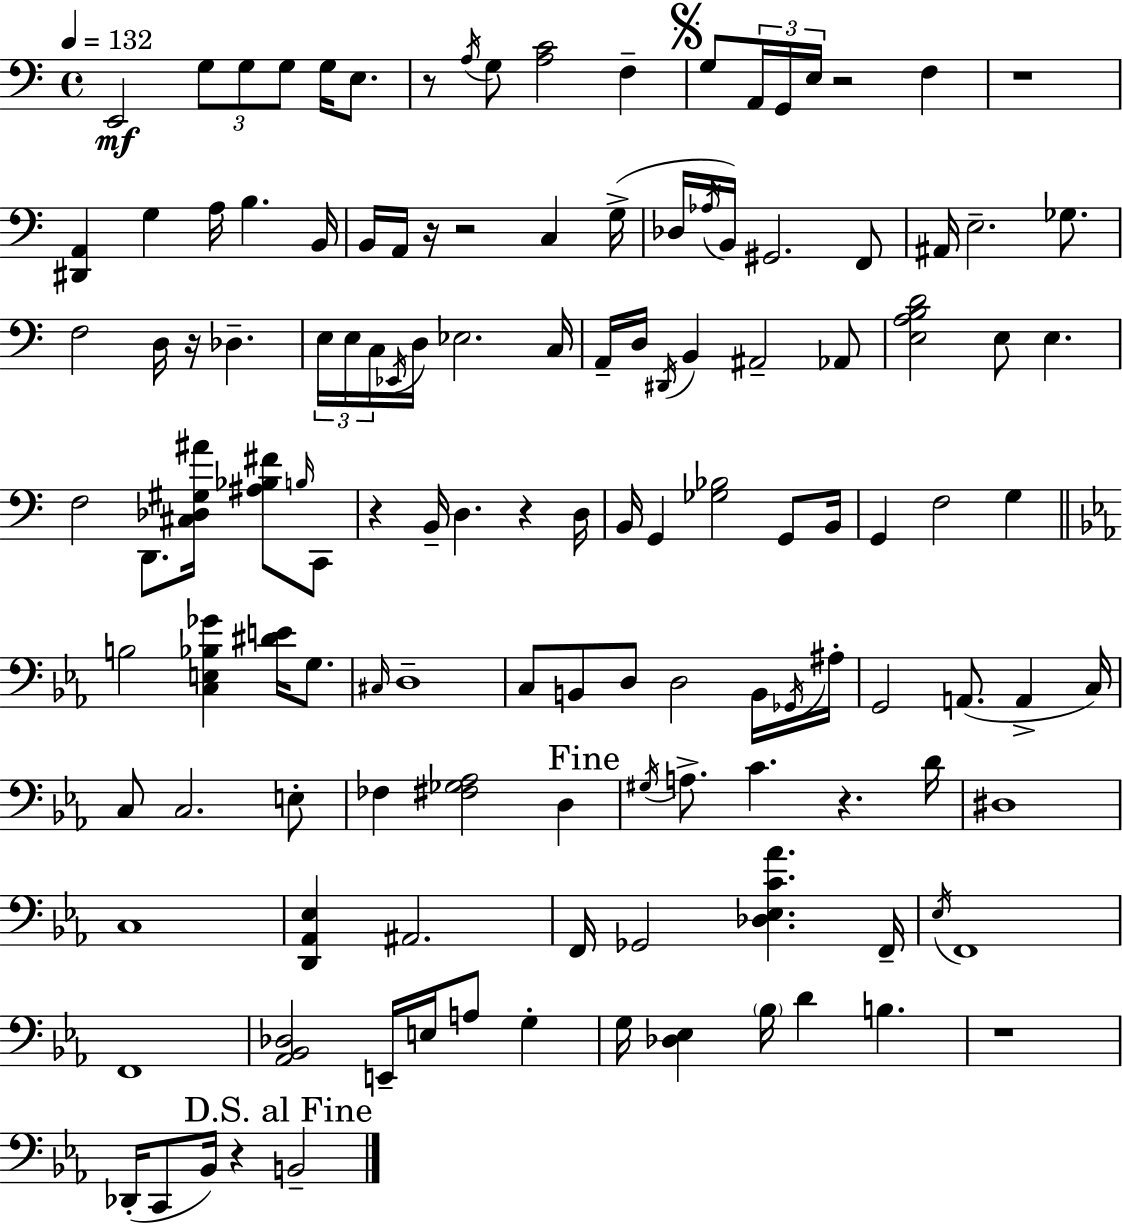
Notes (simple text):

E2/h 3(G3/e G3/e G3/e) G3/s E3/e. R/e {A3/s} G3/e [A3,C4]/h F3/q G3/e 3(A2/s G2/s E3/s) R/h F3/q R/w [D#2,A2]/q G3/q A3/s B3/q. B2/s B2/s A2/s R/s R/h C3/q G3/s Db3/s {Ab3/s} B2/s G#2/h. F2/e A#2/s E3/h. Gb3/e. F3/h D3/s R/s Db3/q. 3(E3/s E3/s C3/s) {Eb2/s} D3/s Eb3/h. C3/s A2/s D3/s {D#2/s} B2/q A#2/h Ab2/e [E3,A3,B3,D4]/h E3/e E3/q. F3/h D2/e. [C#3,Db3,G#3,A#4]/s [A#3,Bb3,F#4]/e {B3/s} C2/e R/q B2/s D3/q. R/q D3/s B2/s G2/q [Gb3,Bb3]/h G2/e B2/s G2/q F3/h G3/q B3/h [C3,E3,Bb3,Gb4]/q [D#4,E4]/s G3/e. {C#3/s} D3/w C3/e B2/e D3/e D3/h B2/s {Gb2/s} A#3/s G2/h A2/e. A2/q C3/s C3/e C3/h. E3/e Fb3/q [F#3,Gb3,Ab3]/h D3/q {G#3/s} A3/e. C4/q. R/q. D4/s D#3/w C3/w [D2,Ab2,Eb3]/q A#2/h. F2/s Gb2/h [Db3,Eb3,C4,Ab4]/q. F2/s {Eb3/s} F2/w F2/w [Ab2,Bb2,Db3]/h E2/s E3/s A3/e G3/q G3/s [Db3,Eb3]/q Bb3/s D4/q B3/q. R/w Db2/s C2/e Bb2/s R/q B2/h